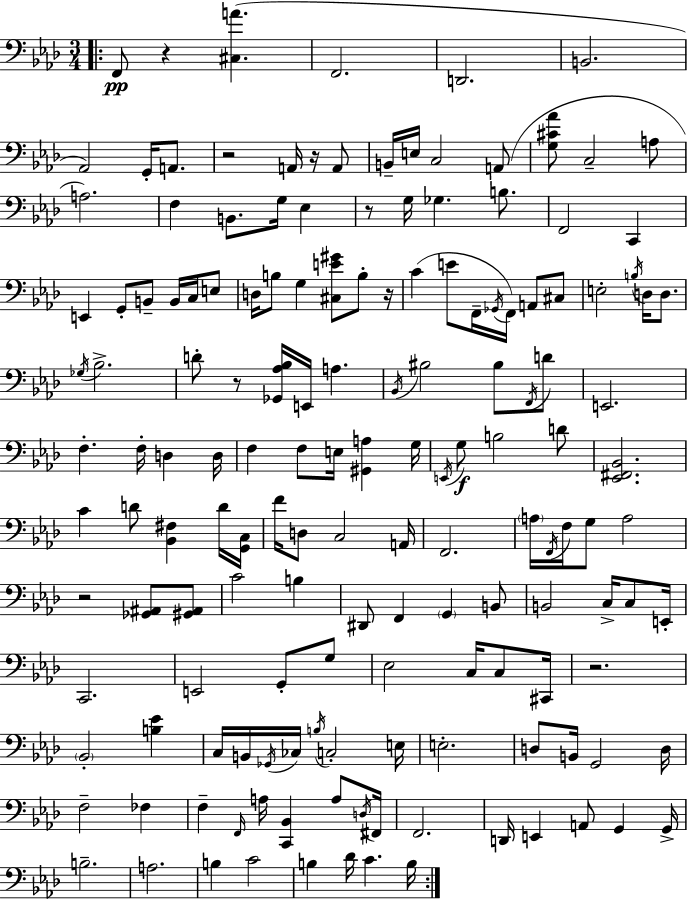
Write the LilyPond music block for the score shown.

{
  \clef bass
  \numericTimeSignature
  \time 3/4
  \key aes \major
  \repeat volta 2 { \bar ".|:" f,8\pp r4 <cis a'>4.( | f,2. | d,2. | b,2. | \break aes,2) g,16-. a,8. | r2 a,16 r16 a,8 | b,16-- e16 c2 a,8( | <g cis' aes'>8 c2-- a8 | \break a2.) | f4 b,8. g16 ees4 | r8 g16 ges4. b8. | f,2 c,4 | \break e,4 g,8-. b,8-- b,16 c16 e8 | d16 b8 g4 <cis e' gis'>8 b8-. r16 | c'4( e'8 f,16-- \acciaccatura { ges,16 } f,16) a,8 cis8 | e2-. \acciaccatura { b16 } d16 d8. | \break \acciaccatura { ges16 } bes2.-> | d'8-. r8 <ges, aes bes>16 e,16 a4. | \acciaccatura { bes,16 } bis2 bis8 \acciaccatura { f,16 } d'8 | e,2. | \break f4.-. f16-. d4 d16 | f4 f8 e16 <gis, a>4 g16 | \acciaccatura { e,16 } g8\f b2 d'8 | <ees, fis, bes,>2. | \break c'4 d'8 <bes, fis>4 d'16 <g, c>16 | f'16 d8 c2 a,16 | f,2. | \parenthesize a16 \acciaccatura { f,16 } f16 g8 a2 | \break r2 <ges, ais,>8 <gis, ais,>8 | c'2 b4 | dis,8 f,4 \parenthesize g,4 b,8 | b,2 c16-> c8 e,16-. | \break c,2. | e,2 g,8-. g8 | ees2 c16 c8 cis,16 | r2. | \break \parenthesize bes,2-. <b ees'>4 | c16 b,16 \acciaccatura { ges,16 } ces16 \acciaccatura { b16 } c2-. e16 | e2.-. | d8 b,16 g,2 d16 | \break f2-- fes4 | f4-- \grace { f,16 } a16 <c, bes,>4 a8 \acciaccatura { d16 } fis,16 | f,2. | d,16 e,4 a,8 g,4 g,16-> | \break b2.-- | a2. | b4 c'2 | b4 des'16 c'4. b16 | \break }
}